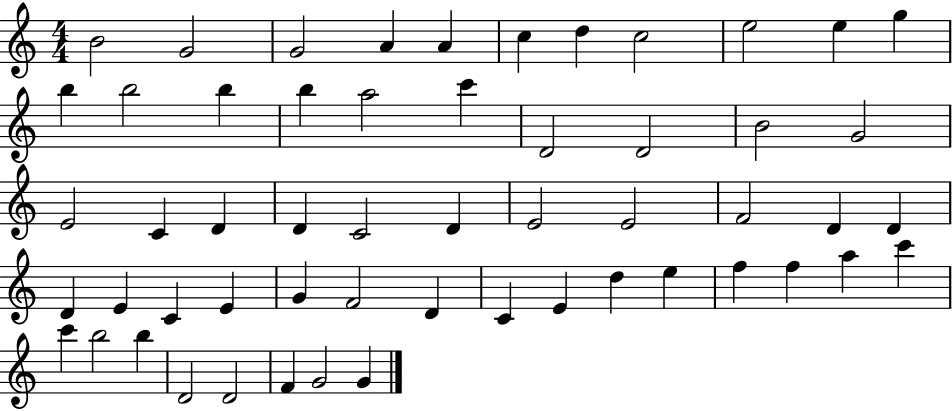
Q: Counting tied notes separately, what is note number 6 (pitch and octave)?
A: C5